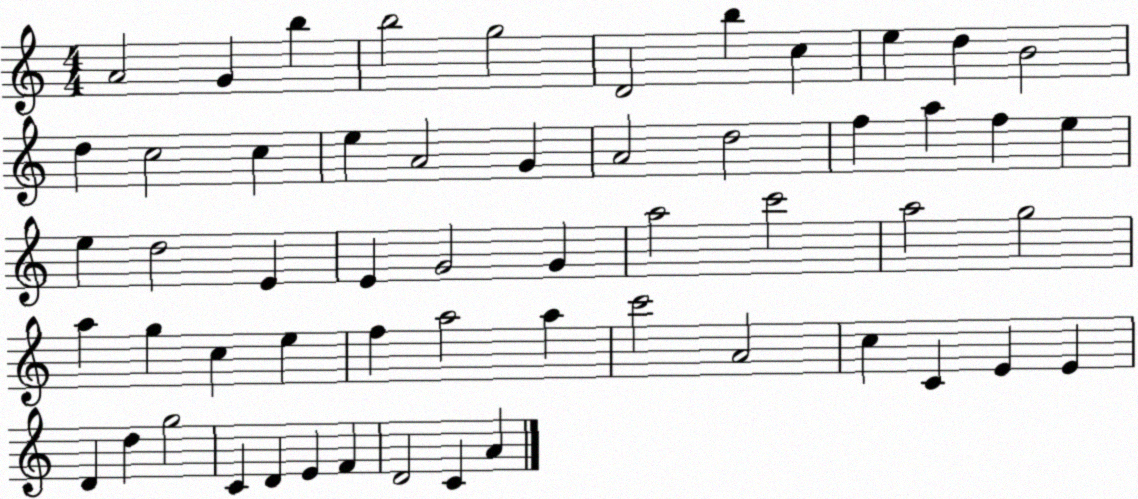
X:1
T:
M:4/4
L:1/8
K:C
A4 G2 b2 | b4 g4 | D4 b2 c2 | e2 d2 B4 |
d2 c4 c2 | e2 A4 G2 | A4 d4 | f2 a2 f2 e2 |
e2 d4 E2 | E2 G4 G2 | a4 c'4 | a4 g4 |
a2 g2 c2 e2 | f2 a4 a2 | c'4 A4 | c2 C2 E2 E2 |
D2 d2 g4 | C2 D2 E2 F2 | D4 C2 A2 |]